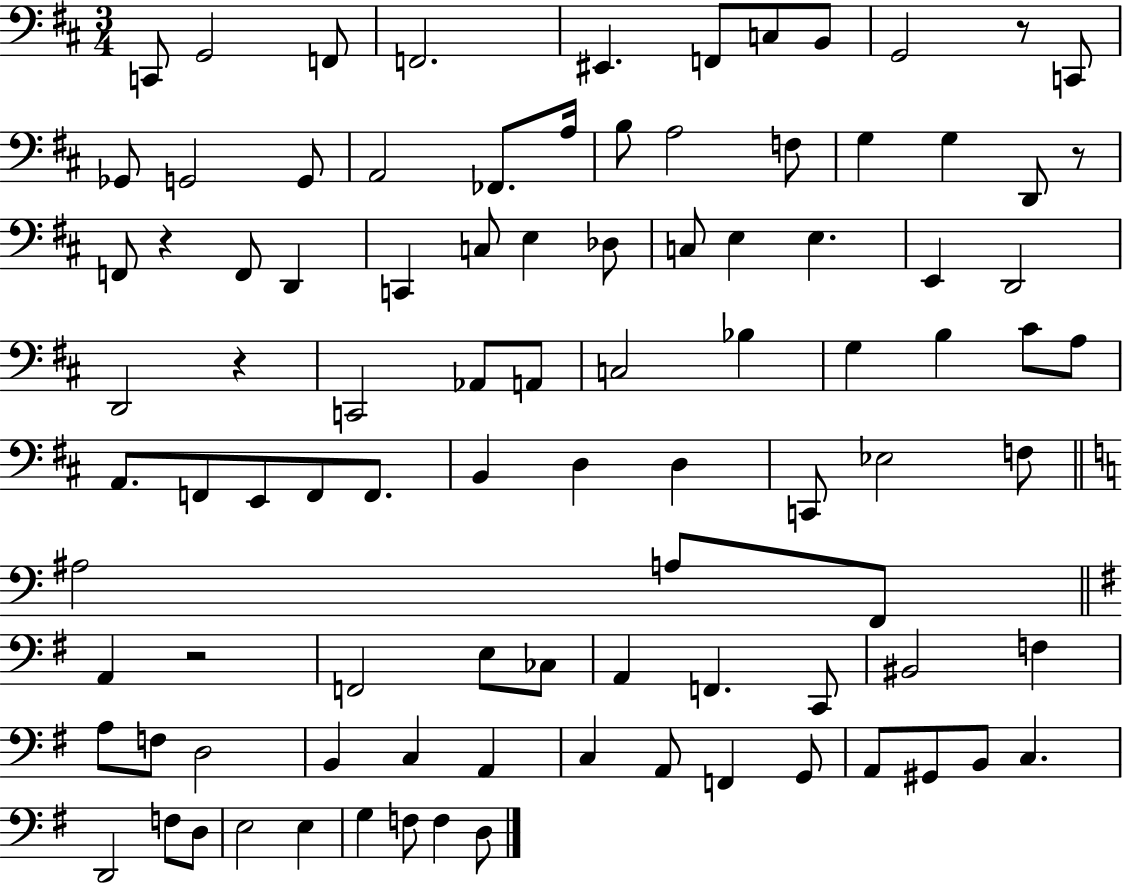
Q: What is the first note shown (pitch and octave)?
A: C2